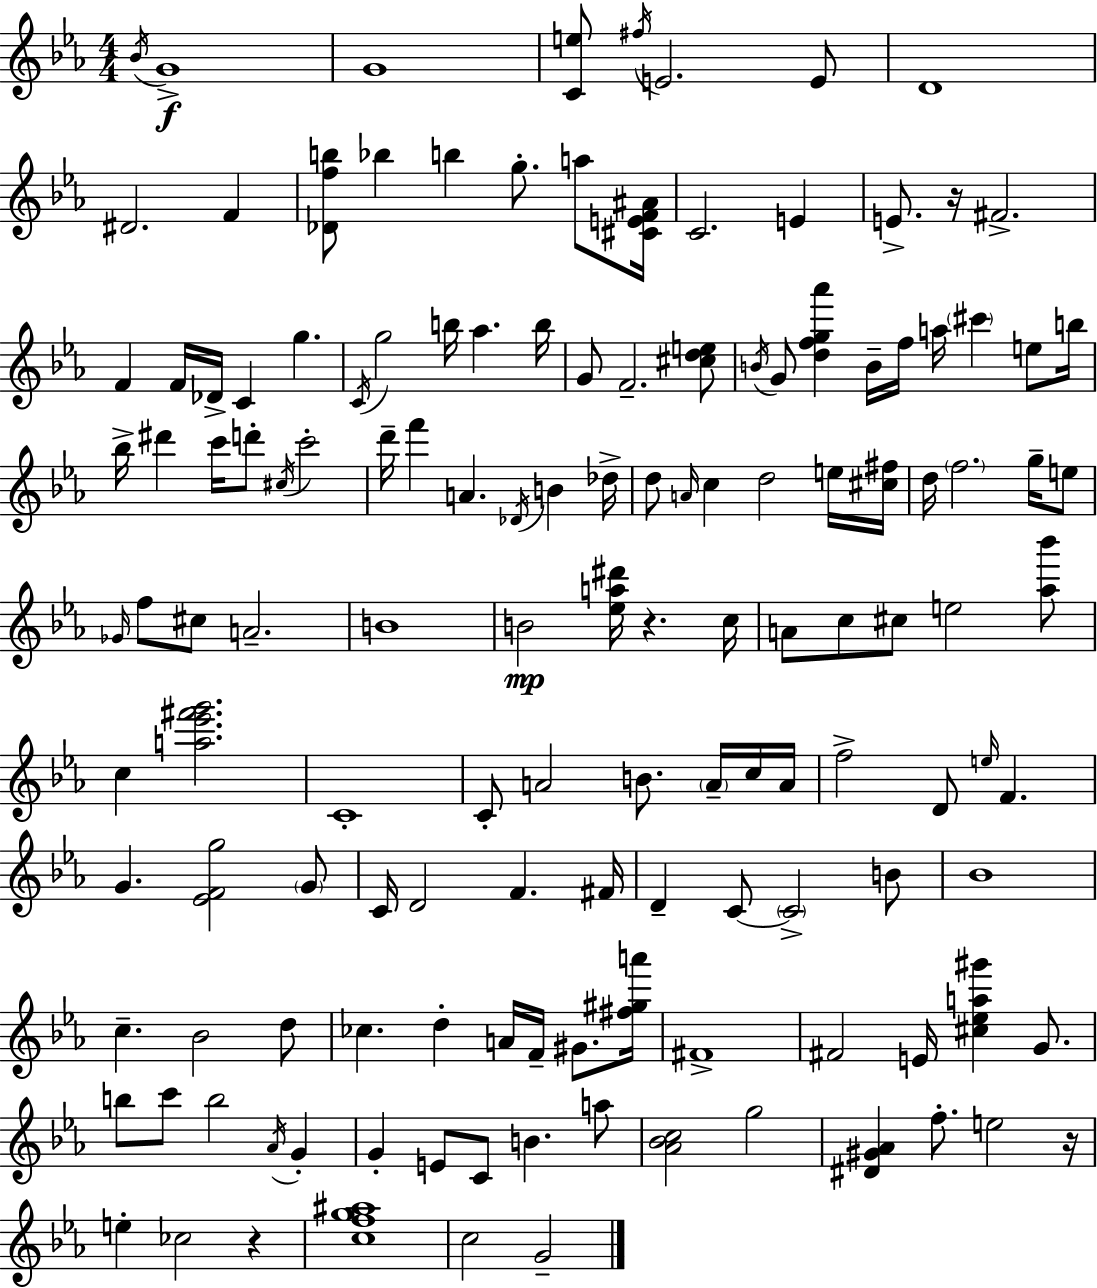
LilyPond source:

{
  \clef treble
  \numericTimeSignature
  \time 4/4
  \key c \minor
  \acciaccatura { bes'16 }\f g'1-> | g'1 | <c' e''>8 \acciaccatura { fis''16 } e'2. e'8 | d'1 | \break dis'2. f'4 | <des' f'' b''>8 bes''4 b''4 g''8.-. a''8 <cis' e' f' ais'>16 | c'2. e'4 | e'8.-> r16 fis'2.-> | \break f'4 f'16 des'16-> c'4 g''4. | \acciaccatura { c'16 } g''2 b''16 aes''4. b''16 | g'8 f'2.-- <cis'' d'' e''>8 | \acciaccatura { b'16 } g'8 <d'' f'' g'' aes'''>4 b'16-- f''16 a''16 \parenthesize cis'''4 e''8 b''16 | \break bes''16-> dis'''4 c'''16 d'''8-. \acciaccatura { cis''16 } c'''2-. | d'''16-- f'''4 a'4. \acciaccatura { des'16 } b'4 des''16-> | d''8 \grace { a'16 } c''4 d''2 e''16 <cis'' fis''>16 | d''16 \parenthesize f''2. g''16-- e''8 | \break \grace { ges'16 } f''8 cis''8 a'2.-- | b'1 | b'2\mp <ees'' a'' dis'''>16 r4. c''16 | a'8 c''8 cis''8 e''2 <aes'' bes'''>8 | \break c''4 <a'' ees''' fis''' g'''>2. | c'1-. | c'8-. a'2 b'8. \parenthesize a'16-- c''16 a'16 | f''2-> d'8 \grace { e''16 } f'4. | \break g'4. <ees' f' g''>2 \parenthesize g'8 | c'16 d'2 f'4. fis'16 | d'4-- c'8~ \parenthesize c'2-> b'8 | bes'1 | \break c''4.-- bes'2 d''8 | ces''4. d''4-. a'16 f'16-- gis'8. <fis'' gis'' a'''>16 | fis'1-> | fis'2 e'16 <cis'' ees'' a'' gis'''>4 g'8. | \break b''8 c'''8 b''2 \acciaccatura { aes'16 } g'4-. | g'4-. e'8 c'8 b'4. a''8 | <aes' bes' c''>2 g''2 | <dis' gis' aes'>4 f''8.-. e''2 r16 | \break e''4-. ces''2 r4 | <c'' f'' g'' ais''>1 | c''2 g'2-- | \bar "|."
}